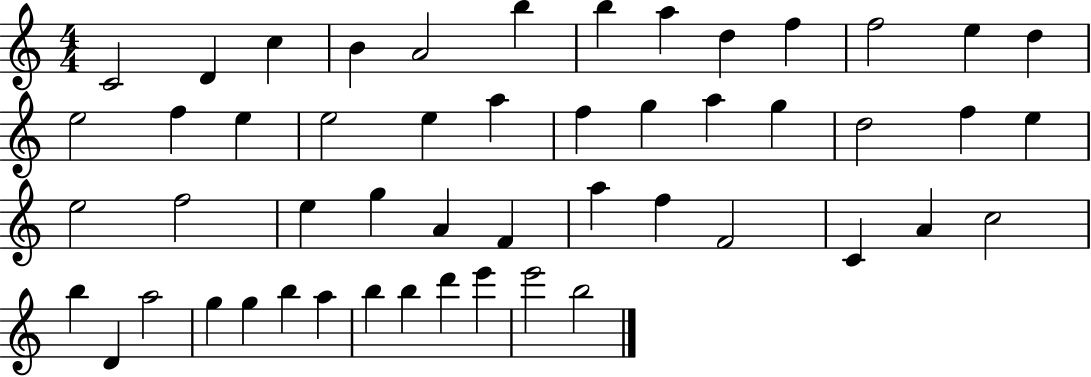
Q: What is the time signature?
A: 4/4